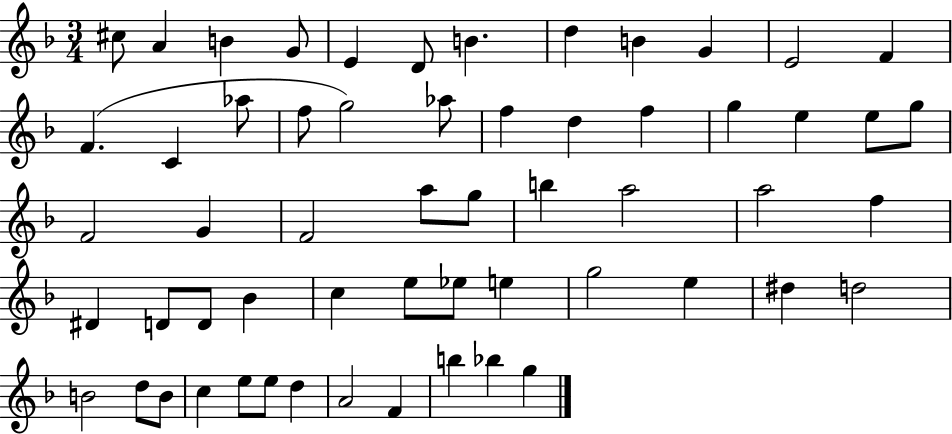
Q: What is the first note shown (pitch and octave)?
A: C#5